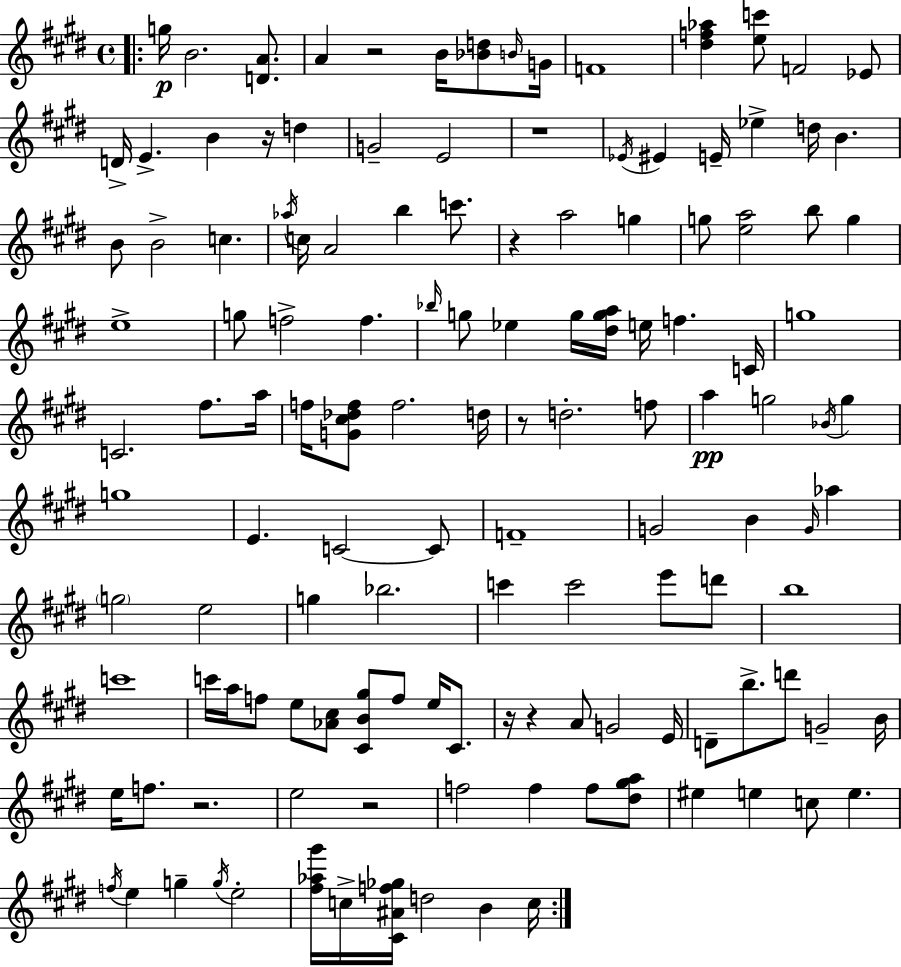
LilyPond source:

{
  \clef treble
  \time 4/4
  \defaultTimeSignature
  \key e \major
  \repeat volta 2 { \bar ".|:" g''16\p b'2. <d' a'>8. | a'4 r2 b'16 <bes' d''>8 \grace { b'16 } g'16 | f'1 | <dis'' f'' aes''>4 <e'' c'''>8 f'2 ees'8 | \break d'16-> e'4.-> b'4 r16 d''4 | g'2-- e'2 | r1 | \acciaccatura { ees'16 } eis'4 e'16-- ees''4-> d''16 b'4. | \break b'8 b'2-> c''4. | \acciaccatura { aes''16 } c''16 a'2 b''4 c'''8. | r4 a''2 g''4 | g''8 <e'' a''>2 b''8 g''4 | \break e''1-> | g''8 f''2-> f''4. | \grace { bes''16 } g''8 ees''4 g''16 <dis'' g'' a''>16 e''16 f''4. c'16 | g''1 | \break c'2. fis''8. a''16 | f''16 <g' cis'' des'' f''>8 f''2. d''16 | r8 d''2.-. f''8 | a''4\pp g''2 \acciaccatura { bes'16 } g''4 | \break g''1 | e'4. c'2~ c'8 | f'1-- | g'2 b'4 \grace { g'16 } aes''4 | \break \parenthesize g''2 e''2 | g''4 bes''2. | c'''4 c'''2 e'''8 d'''8 | b''1 | \break c'''1 | c'''16 a''16 f''8 e''8 <aes' cis''>8 <cis' b' gis''>8 f''8 e''16 cis'8. | r16 r4 a'8 g'2 e'16 | d'8-- b''8.-> d'''8 g'2-- b'16 | \break e''16 f''8. r2. | e''2 r2 | f''2 f''4 f''8 <dis'' gis'' a''>8 | eis''4 e''4 c''8 e''4. | \break \acciaccatura { f''16 } e''4 g''4-- \acciaccatura { g''16 } e''2-. | <fis'' aes'' gis'''>16 c''16-> <cis' ais' f'' ges''>16 d''2 b'4 c''16 | }
}